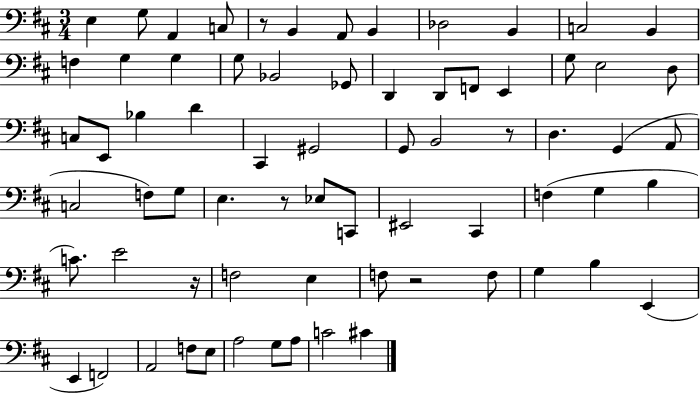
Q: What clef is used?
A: bass